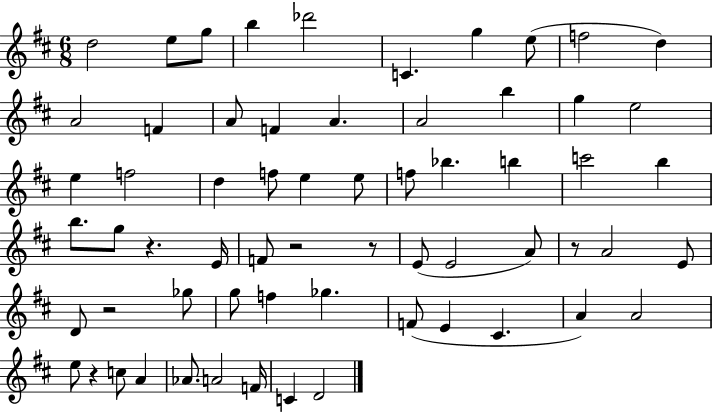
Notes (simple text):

D5/h E5/e G5/e B5/q Db6/h C4/q. G5/q E5/e F5/h D5/q A4/h F4/q A4/e F4/q A4/q. A4/h B5/q G5/q E5/h E5/q F5/h D5/q F5/e E5/q E5/e F5/e Bb5/q. B5/q C6/h B5/q B5/e. G5/e R/q. E4/s F4/e R/h R/e E4/e E4/h A4/e R/e A4/h E4/e D4/e R/h Gb5/e G5/e F5/q Gb5/q. F4/e E4/q C#4/q. A4/q A4/h E5/e R/q C5/e A4/q Ab4/e. A4/h F4/s C4/q D4/h